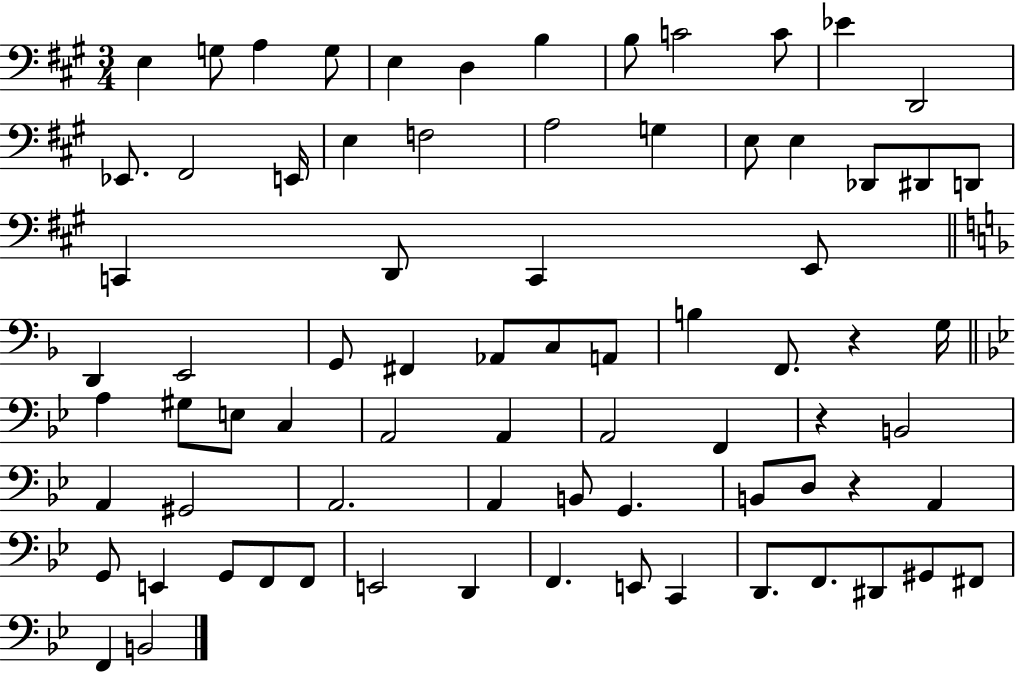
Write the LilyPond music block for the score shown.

{
  \clef bass
  \numericTimeSignature
  \time 3/4
  \key a \major
  e4 g8 a4 g8 | e4 d4 b4 | b8 c'2 c'8 | ees'4 d,2 | \break ees,8. fis,2 e,16 | e4 f2 | a2 g4 | e8 e4 des,8 dis,8 d,8 | \break c,4 d,8 c,4 e,8 | \bar "||" \break \key d \minor d,4 e,2 | g,8 fis,4 aes,8 c8 a,8 | b4 f,8. r4 g16 | \bar "||" \break \key bes \major a4 gis8 e8 c4 | a,2 a,4 | a,2 f,4 | r4 b,2 | \break a,4 gis,2 | a,2. | a,4 b,8 g,4. | b,8 d8 r4 a,4 | \break g,8 e,4 g,8 f,8 f,8 | e,2 d,4 | f,4. e,8 c,4 | d,8. f,8. dis,8 gis,8 fis,8 | \break f,4 b,2 | \bar "|."
}